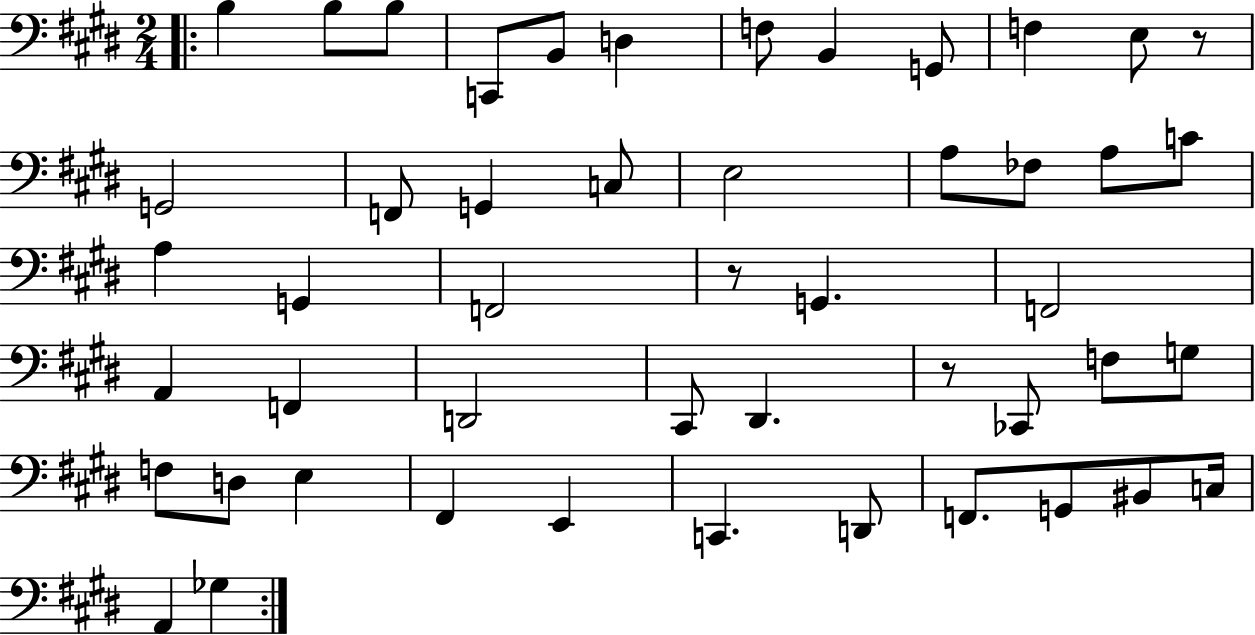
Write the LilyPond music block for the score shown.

{
  \clef bass
  \numericTimeSignature
  \time 2/4
  \key e \major
  \repeat volta 2 { \bar ".|:" b4 b8 b8 | c,8 b,8 d4 | f8 b,4 g,8 | f4 e8 r8 | \break g,2 | f,8 g,4 c8 | e2 | a8 fes8 a8 c'8 | \break a4 g,4 | f,2 | r8 g,4. | f,2 | \break a,4 f,4 | d,2 | cis,8 dis,4. | r8 ces,8 f8 g8 | \break f8 d8 e4 | fis,4 e,4 | c,4. d,8 | f,8. g,8 bis,8 c16 | \break a,4 ges4 | }
}